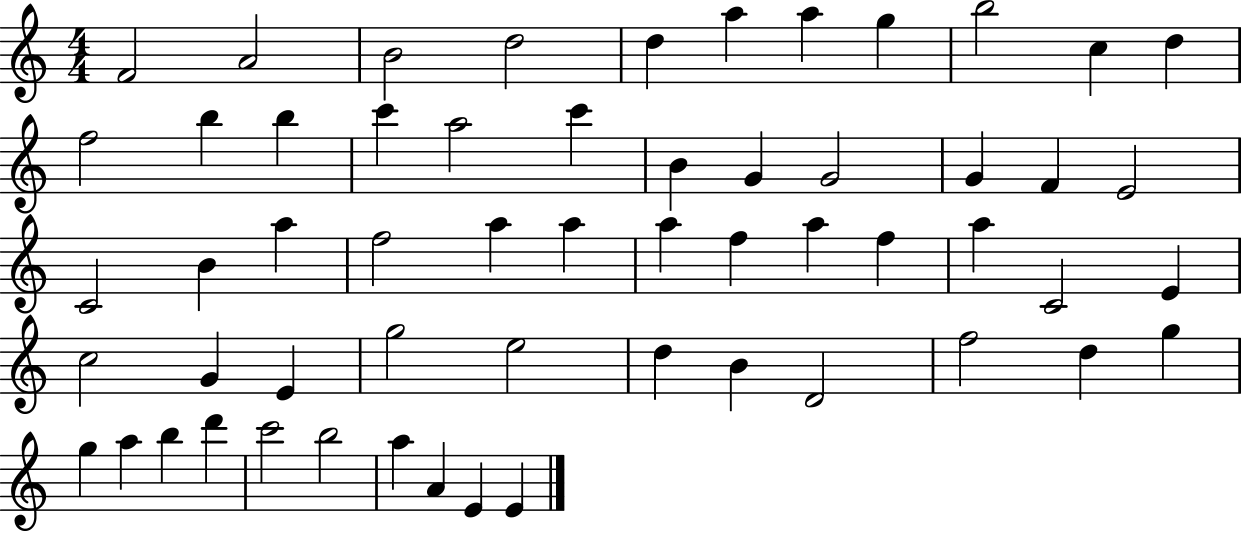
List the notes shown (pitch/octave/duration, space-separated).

F4/h A4/h B4/h D5/h D5/q A5/q A5/q G5/q B5/h C5/q D5/q F5/h B5/q B5/q C6/q A5/h C6/q B4/q G4/q G4/h G4/q F4/q E4/h C4/h B4/q A5/q F5/h A5/q A5/q A5/q F5/q A5/q F5/q A5/q C4/h E4/q C5/h G4/q E4/q G5/h E5/h D5/q B4/q D4/h F5/h D5/q G5/q G5/q A5/q B5/q D6/q C6/h B5/h A5/q A4/q E4/q E4/q